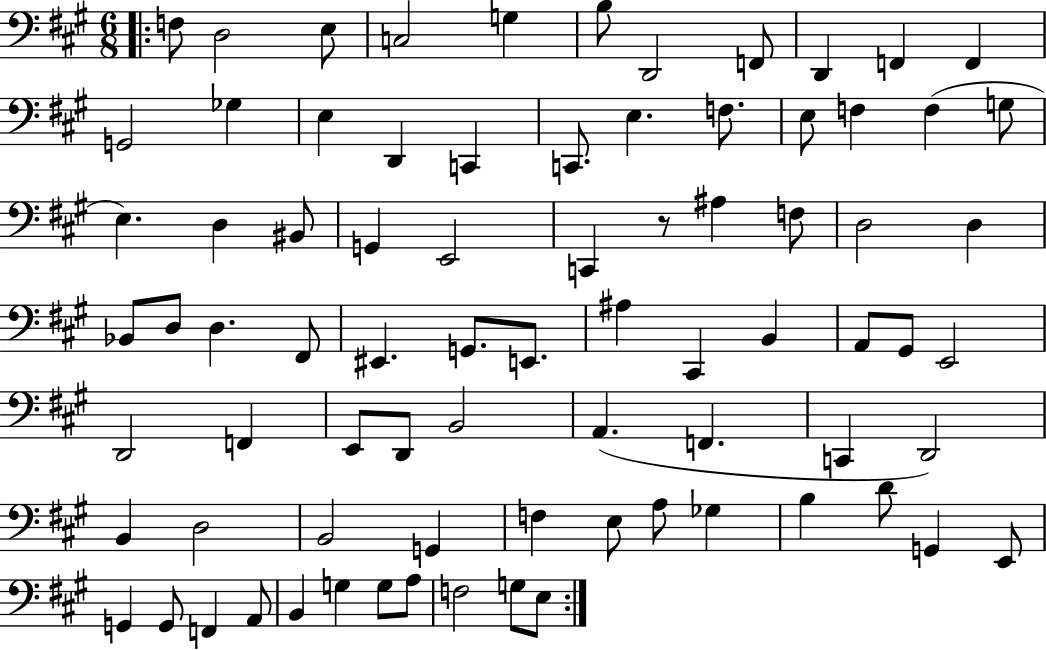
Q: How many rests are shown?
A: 1